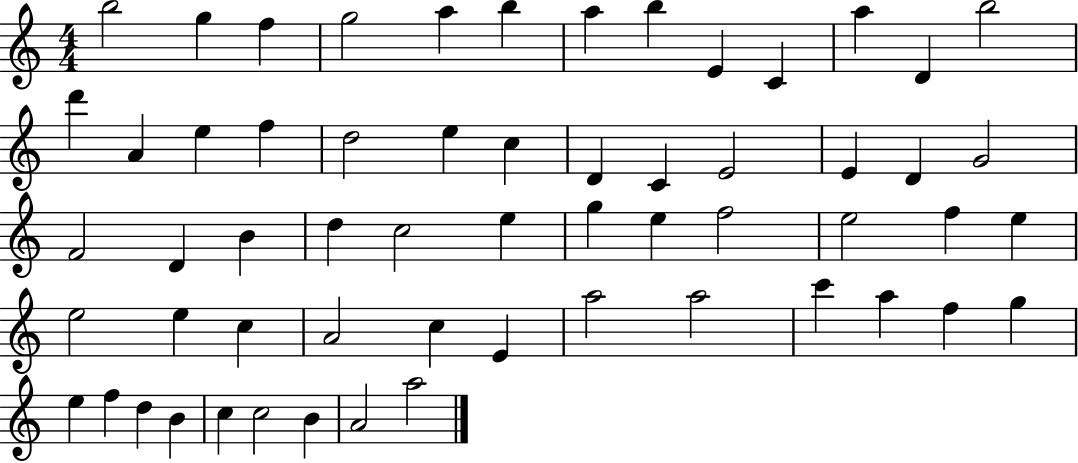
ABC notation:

X:1
T:
M:4/4
L:1/8
K:C
b4 g2 f2 | g4 a2 b2 | a2 b2 E2 C2 | a2 D2 b4 |
d'2 A2 e2 f2 | d4 e2 c2 | D2 C2 E4 | E2 D2 G4 |
F4 D2 B2 | d2 c4 e2 | g2 e2 f4 | e4 f2 e2 |
e4 e2 c2 | A4 c2 E2 | a4 a4 | c'2 a2 f2 g2 |
e2 f2 d2 B2 | c2 c4 B2 | A4 a4 |]